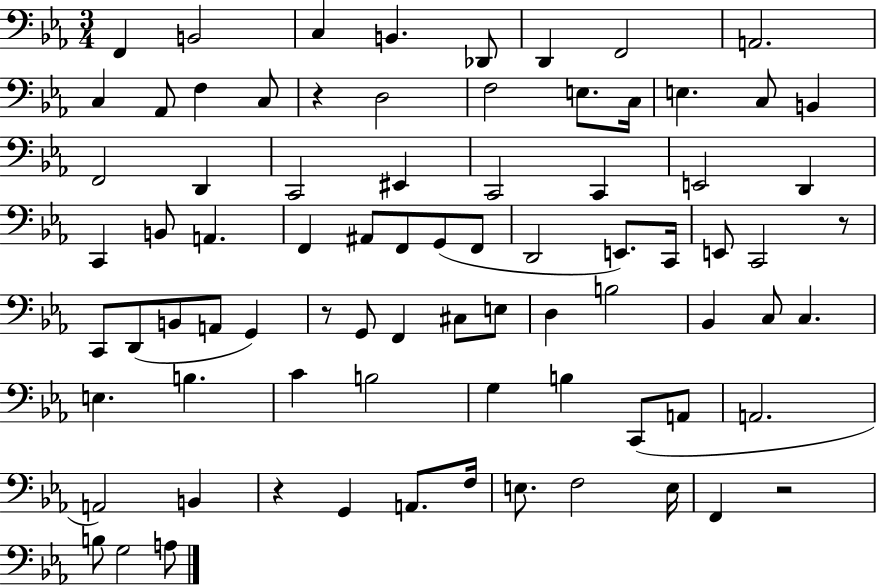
F2/q B2/h C3/q B2/q. Db2/e D2/q F2/h A2/h. C3/q Ab2/e F3/q C3/e R/q D3/h F3/h E3/e. C3/s E3/q. C3/e B2/q F2/h D2/q C2/h E#2/q C2/h C2/q E2/h D2/q C2/q B2/e A2/q. F2/q A#2/e F2/e G2/e F2/e D2/h E2/e. C2/s E2/e C2/h R/e C2/e D2/e B2/e A2/e G2/q R/e G2/e F2/q C#3/e E3/e D3/q B3/h Bb2/q C3/e C3/q. E3/q. B3/q. C4/q B3/h G3/q B3/q C2/e A2/e A2/h. A2/h B2/q R/q G2/q A2/e. F3/s E3/e. F3/h E3/s F2/q R/h B3/e G3/h A3/e